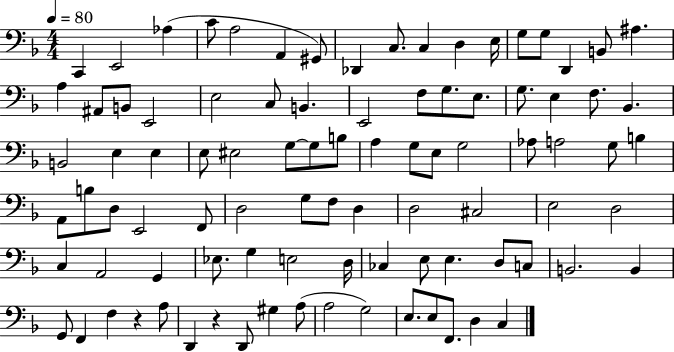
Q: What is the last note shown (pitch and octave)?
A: C3